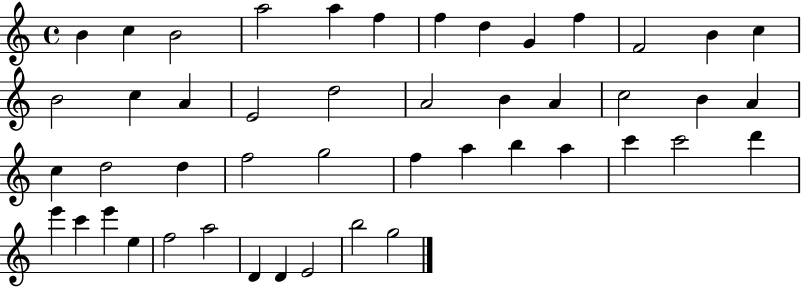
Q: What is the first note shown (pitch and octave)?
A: B4